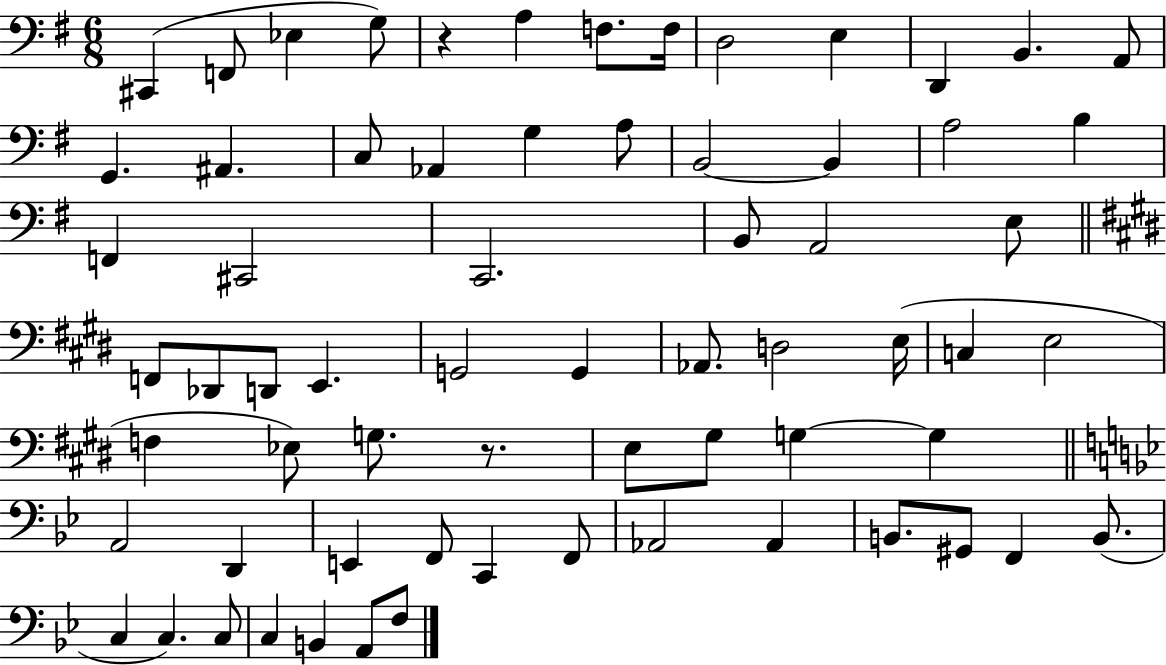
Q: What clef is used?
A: bass